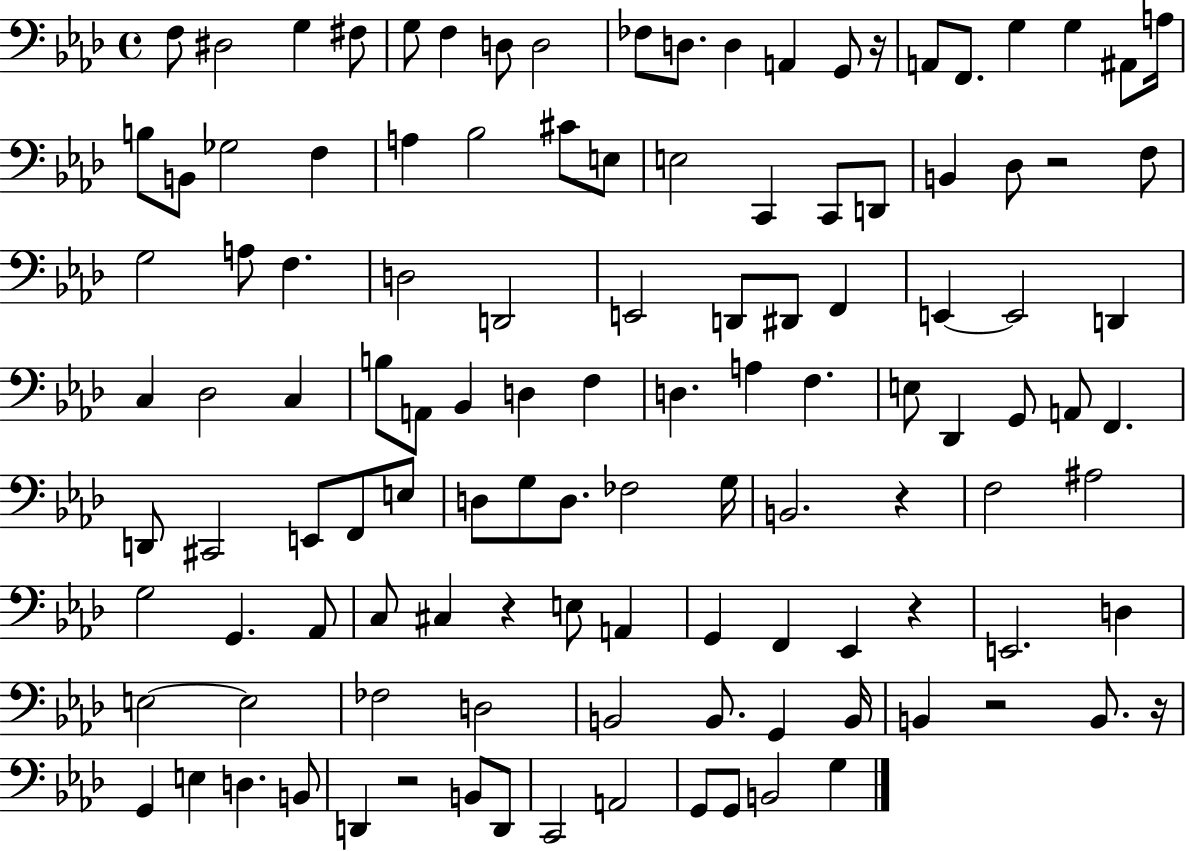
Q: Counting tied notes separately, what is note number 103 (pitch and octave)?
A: B2